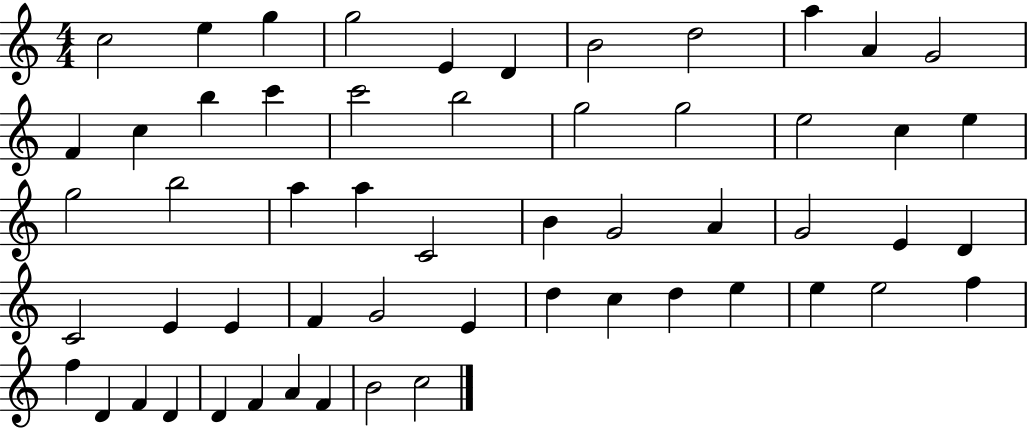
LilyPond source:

{
  \clef treble
  \numericTimeSignature
  \time 4/4
  \key c \major
  c''2 e''4 g''4 | g''2 e'4 d'4 | b'2 d''2 | a''4 a'4 g'2 | \break f'4 c''4 b''4 c'''4 | c'''2 b''2 | g''2 g''2 | e''2 c''4 e''4 | \break g''2 b''2 | a''4 a''4 c'2 | b'4 g'2 a'4 | g'2 e'4 d'4 | \break c'2 e'4 e'4 | f'4 g'2 e'4 | d''4 c''4 d''4 e''4 | e''4 e''2 f''4 | \break f''4 d'4 f'4 d'4 | d'4 f'4 a'4 f'4 | b'2 c''2 | \bar "|."
}